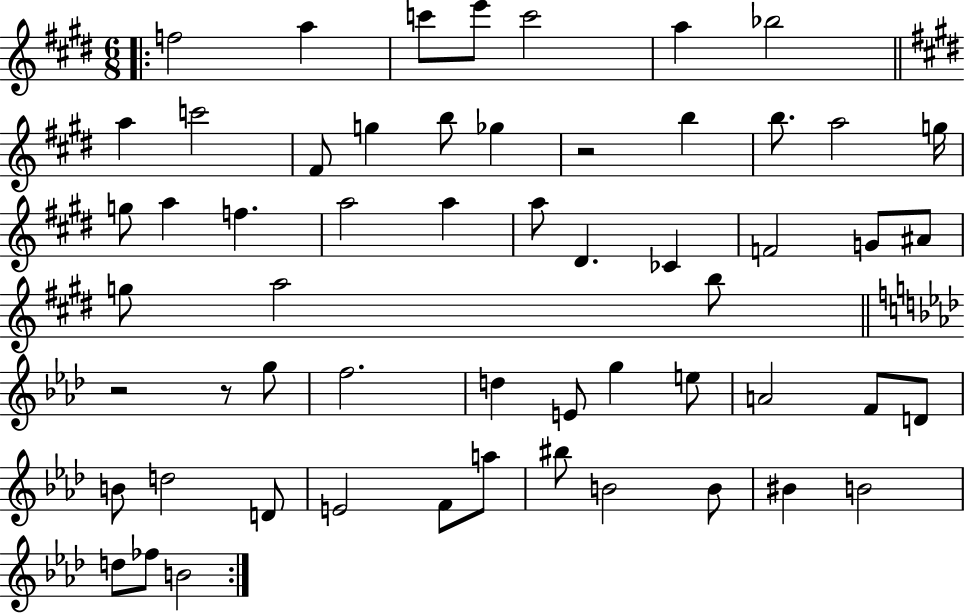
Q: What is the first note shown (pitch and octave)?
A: F5